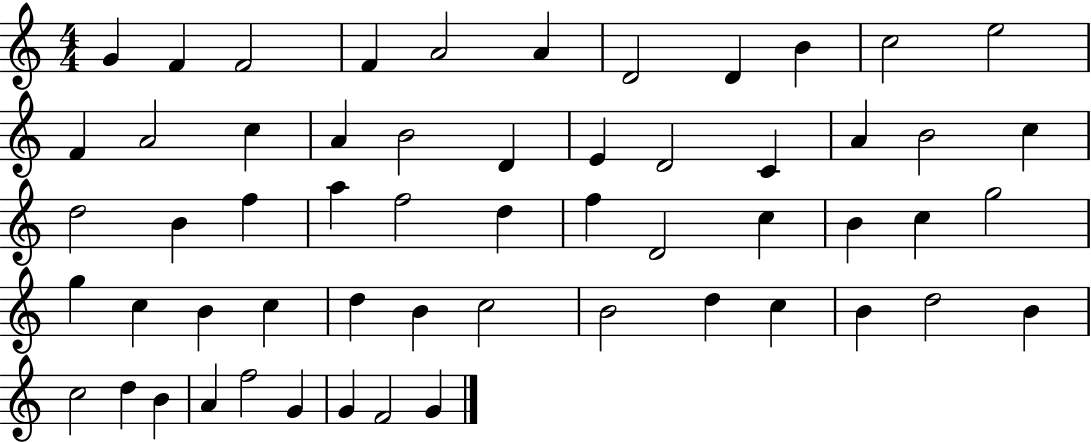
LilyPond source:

{
  \clef treble
  \numericTimeSignature
  \time 4/4
  \key c \major
  g'4 f'4 f'2 | f'4 a'2 a'4 | d'2 d'4 b'4 | c''2 e''2 | \break f'4 a'2 c''4 | a'4 b'2 d'4 | e'4 d'2 c'4 | a'4 b'2 c''4 | \break d''2 b'4 f''4 | a''4 f''2 d''4 | f''4 d'2 c''4 | b'4 c''4 g''2 | \break g''4 c''4 b'4 c''4 | d''4 b'4 c''2 | b'2 d''4 c''4 | b'4 d''2 b'4 | \break c''2 d''4 b'4 | a'4 f''2 g'4 | g'4 f'2 g'4 | \bar "|."
}